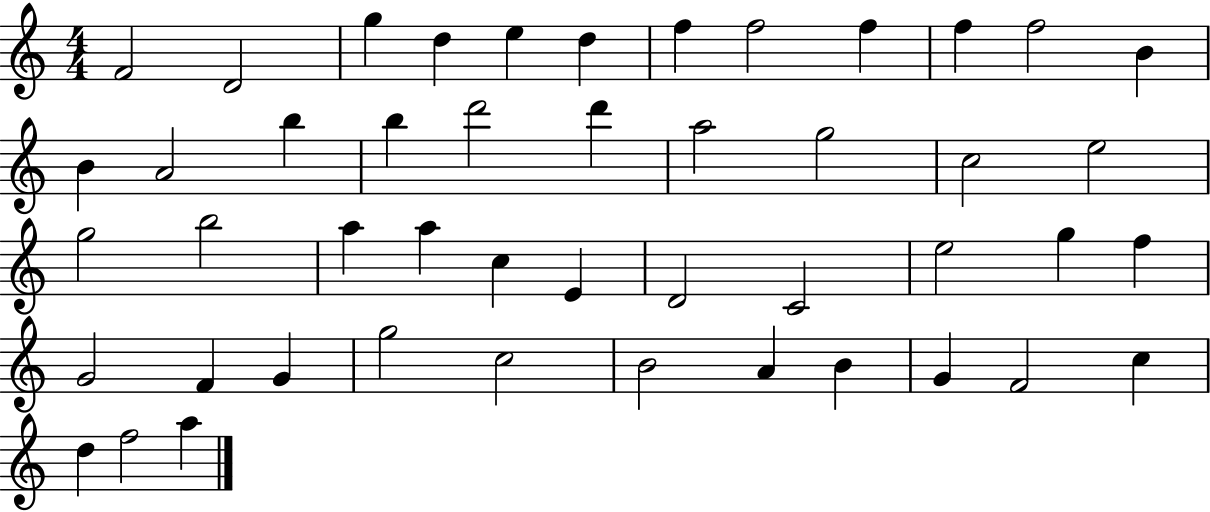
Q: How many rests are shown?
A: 0